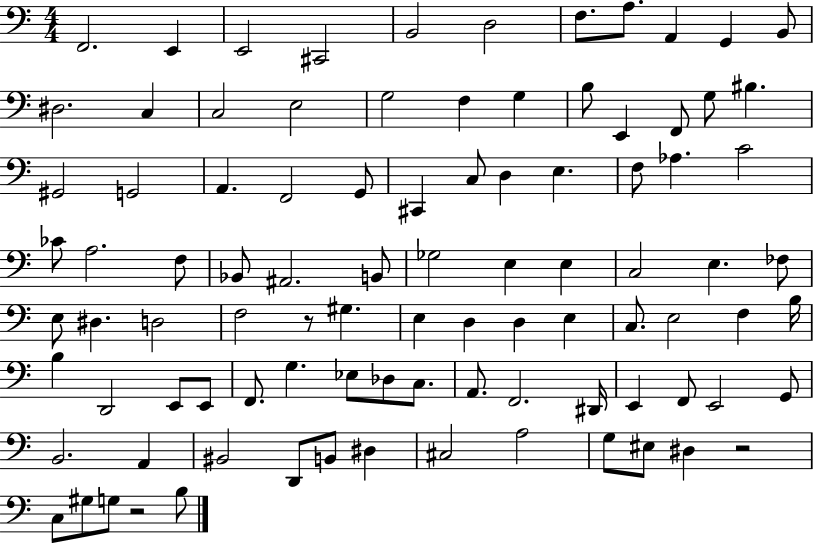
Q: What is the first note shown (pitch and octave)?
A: F2